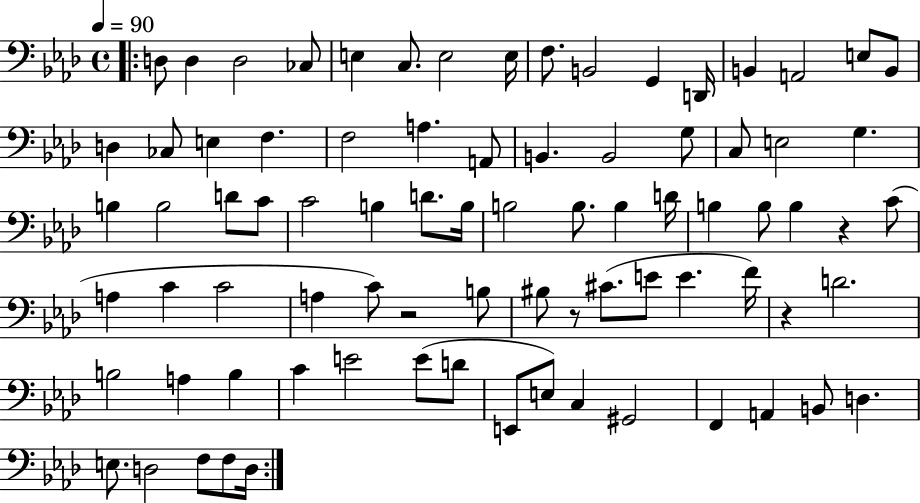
D3/e D3/q D3/h Cb3/e E3/q C3/e. E3/h E3/s F3/e. B2/h G2/q D2/s B2/q A2/h E3/e B2/e D3/q Cb3/e E3/q F3/q. F3/h A3/q. A2/e B2/q. B2/h G3/e C3/e E3/h G3/q. B3/q B3/h D4/e C4/e C4/h B3/q D4/e. B3/s B3/h B3/e. B3/q D4/s B3/q B3/e B3/q R/q C4/e A3/q C4/q C4/h A3/q C4/e R/h B3/e B#3/e R/e C#4/e. E4/e E4/q. F4/s R/q D4/h. B3/h A3/q B3/q C4/q E4/h E4/e D4/e E2/e E3/e C3/q G#2/h F2/q A2/q B2/e D3/q. E3/e. D3/h F3/e F3/e D3/s